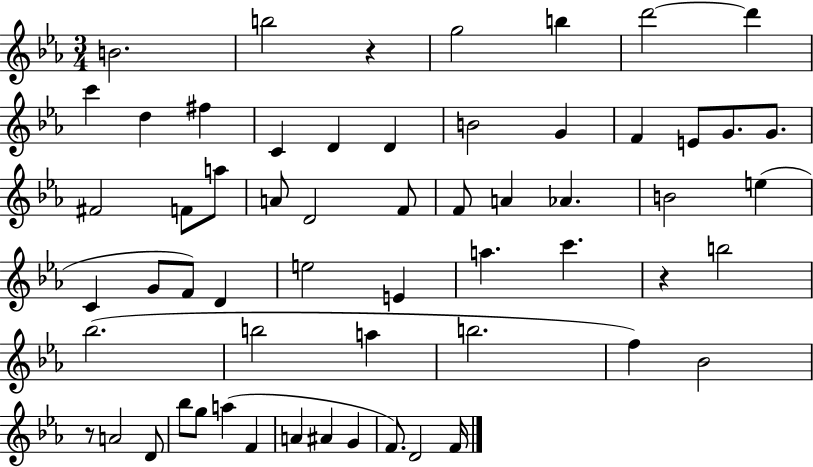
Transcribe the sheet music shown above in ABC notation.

X:1
T:
M:3/4
L:1/8
K:Eb
=B6 | =b4 z2 | g4 =b2 | d'4- d'2 |
c'2 d2 ^f2 | C2 D2 D2 | =B4 G2 | F2 =E G3/2 G3/2 |
^F4 =F =a | =A D4 F | F =A2 _A3 | =B4 (=e2 |
C2 G F) D2 | =e4 =E2 | =a3 c'3 | z2 =b4 |
(b6 | =b4 =a2 | =b6 | f2) B4 |
z =A4 D | b g (=a2 F2 | =A2 ^A2 G2 | F3/2) D4 F/2 |]